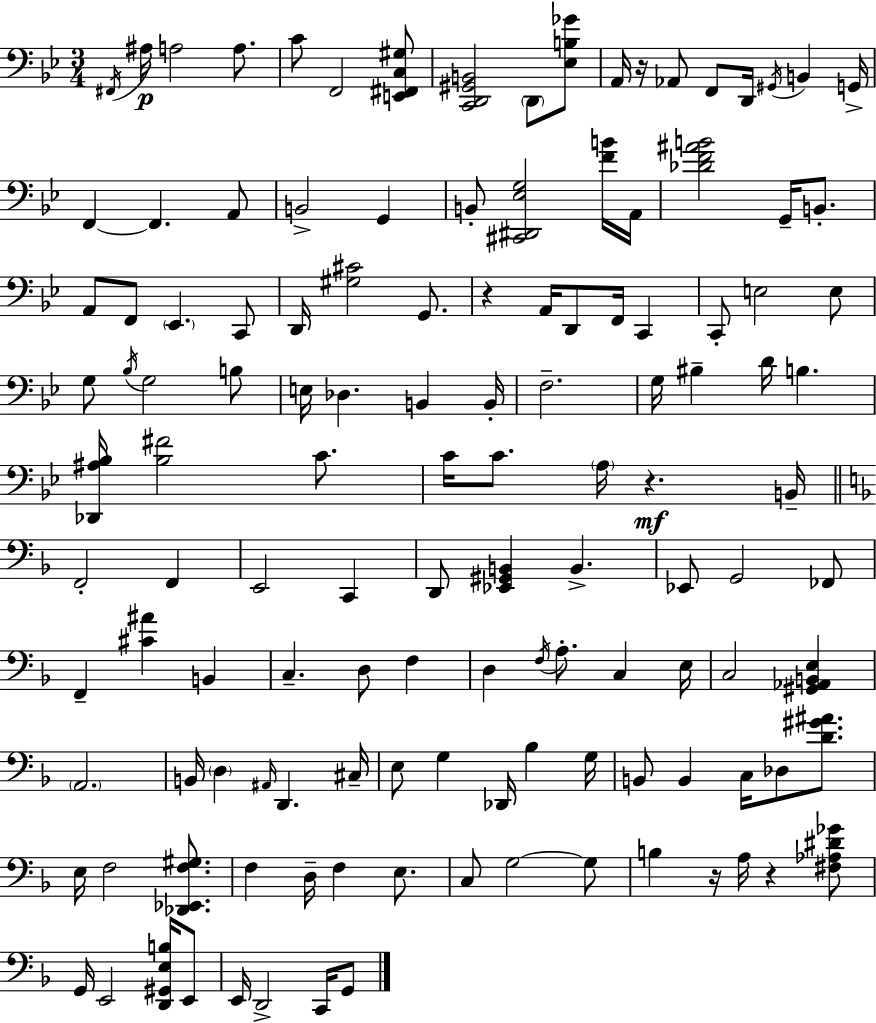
X:1
T:
M:3/4
L:1/8
K:Gm clef=bass
{/^F,,/2} !p!^A,/2 =A,4 =A,3/2 | C F,,4 [=E,,^F,,C,^G,] | [C,,D,,^G,,=B,,]4 D,, [E,=B,_G] | A,,/2 z/2 _A,, F,, D,,/2 {/^G,,/2} =B,,2 !accent!=G,,/2 |
F,,2- F,,3 A,, | !accent!=B,,4 G,,2 | .=B,, [^C,,^D,,E,G,]4 [F=B]/2 A,,/2 | [_DF^A=B]4 !tenuto!G,,/2 .=B,,3/2 |
A,, F,, E,,3 C,, | D,,/2 [^G,^C]4 =G,,3/2 | z2 A,,/2 D,, F,,/2 C,,2 | .C,, =E,4 =E, |
G, {/B,/2} G,4 =B, | =E,/2 _D,3 =B,,2 .=B,,/2 | !tenuto!F,6 | G,/2 !tenuto!^B,2 D/2 =B,3 |
[_D,,^A,B,]/2 [B,^F]4 C3/2 | C/2 C3/2 A,/2 !mf!z3 !tenuto!=B,,/2 ||
K:Dm clef=bass
.F,,4 F,,2 | E,,4 C,,2 | D,, [_E,,^G,,=B,,]2 !accent!=B,,3 | _E,, G,,4 _F,, |
!tenuto!F,,2 [^C^A]2 =B,,2 | !tenuto!C,3 D, F,2 | D,2 {/F,/2} .A,3/2 C,2 E,/2 | C,4 [^G,,_A,,=B,,E,]2 |
A,,6 | =B,,/2 D,2 {^A,,/2} D,,3 !tenuto!^C,/2 | E, G,2 _D,,/2 B,2 G,/2 | =B,, =B,,2 C,/2 _D, [=D^G^A]3/2 |
E,/2 F,4 [_D,,_E,,F,^G,]3/2 | F,2 !tenuto!D,/2 F,2 E,3/2 | C, G,4- G, | =B,2 z/2 A,/2 z2 [^F,_A,^D_G] |
G,,/2 E,,4 [D,,^G,,E,=B,]/2 E,, | E,,/2 !accent!D,,4 C,,/2 G,, |]